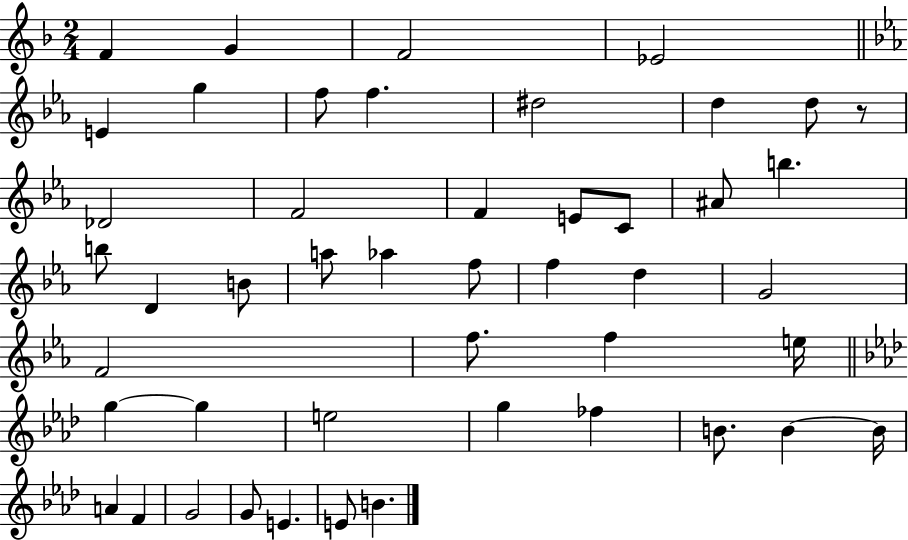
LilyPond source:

{
  \clef treble
  \numericTimeSignature
  \time 2/4
  \key f \major
  f'4 g'4 | f'2 | ees'2 | \bar "||" \break \key c \minor e'4 g''4 | f''8 f''4. | dis''2 | d''4 d''8 r8 | \break des'2 | f'2 | f'4 e'8 c'8 | ais'8 b''4. | \break b''8 d'4 b'8 | a''8 aes''4 f''8 | f''4 d''4 | g'2 | \break f'2 | f''8. f''4 e''16 | \bar "||" \break \key aes \major g''4~ g''4 | e''2 | g''4 fes''4 | b'8. b'4~ b'16 | \break a'4 f'4 | g'2 | g'8 e'4. | e'8 b'4. | \break \bar "|."
}